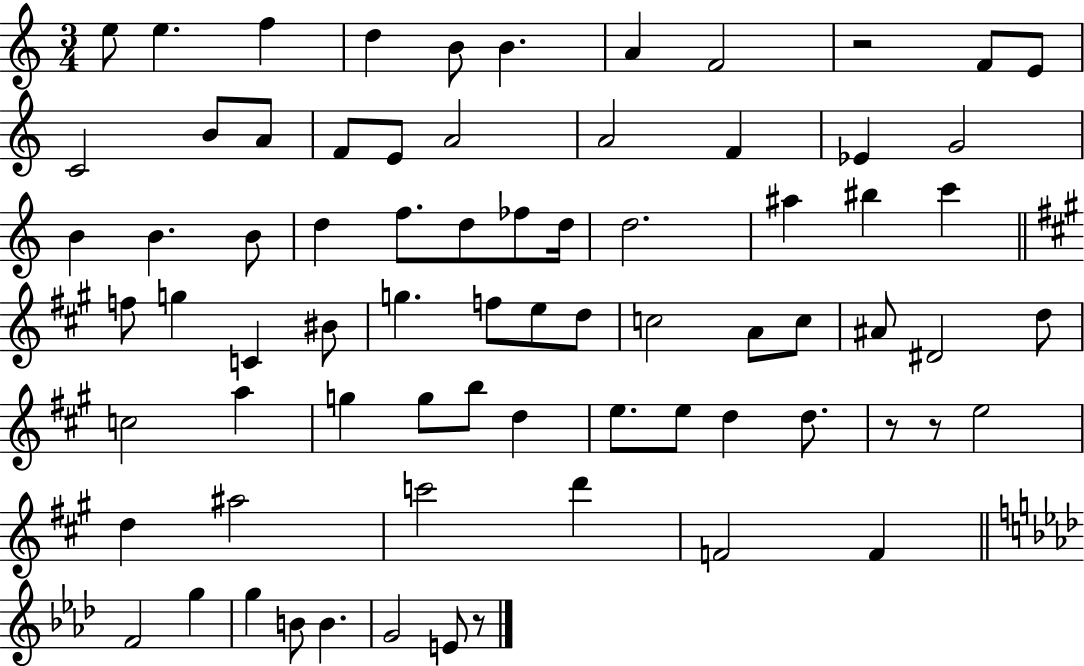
{
  \clef treble
  \numericTimeSignature
  \time 3/4
  \key c \major
  e''8 e''4. f''4 | d''4 b'8 b'4. | a'4 f'2 | r2 f'8 e'8 | \break c'2 b'8 a'8 | f'8 e'8 a'2 | a'2 f'4 | ees'4 g'2 | \break b'4 b'4. b'8 | d''4 f''8. d''8 fes''8 d''16 | d''2. | ais''4 bis''4 c'''4 | \break \bar "||" \break \key a \major f''8 g''4 c'4 bis'8 | g''4. f''8 e''8 d''8 | c''2 a'8 c''8 | ais'8 dis'2 d''8 | \break c''2 a''4 | g''4 g''8 b''8 d''4 | e''8. e''8 d''4 d''8. | r8 r8 e''2 | \break d''4 ais''2 | c'''2 d'''4 | f'2 f'4 | \bar "||" \break \key aes \major f'2 g''4 | g''4 b'8 b'4. | g'2 e'8 r8 | \bar "|."
}